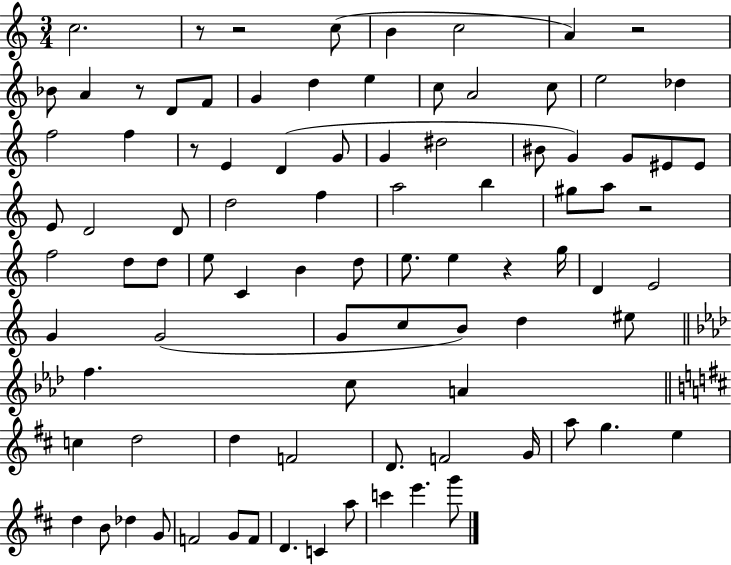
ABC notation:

X:1
T:
M:3/4
L:1/8
K:C
c6 | z z4 (c | B2 c4 | A2) z4 |
_B A2 z D F | G2 d2 e2 | c A4 c | e4 _d2 |
f4 f2 | z E2 (D2 G | G2 ^d4 | ^B G2) G ^E ^E |
E D4 D | d4 f2 | a4 b2 | ^g a z4 |
f4 d d | e C2 B2 d | e3/2 e2 z2 g/2 | D2 E4 |
G2 (G4 | G c B) d2 ^e ||
K:Ab
f3 c =A2 ||
K:D
=c2 d4 | d2 =F4 | D3/2 =F4 G/2 | a g3 e2 |
d2 B _d2 G | =F4 G =F | D3 =C2 a | =c'2 e'3 g' |]